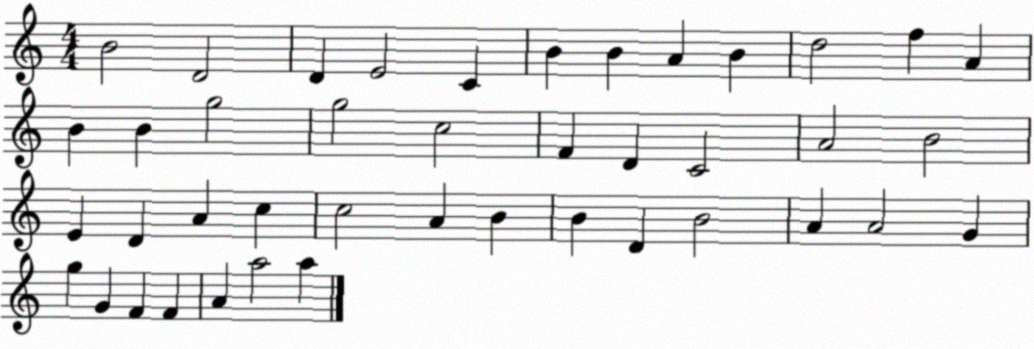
X:1
T:
M:4/4
L:1/8
K:C
B4 D4 | D2 E4 C2 | B2 B2 A2 B2 | d4 f2 A2 |
B2 B2 g4 | g4 c4 | F2 D2 C4 | A4 B4 |
E2 D2 A2 c2 | c4 A2 B2 | B2 D2 B4 | A2 A4 G2 |
g2 G2 F2 F2 | A2 a4 a2 |]